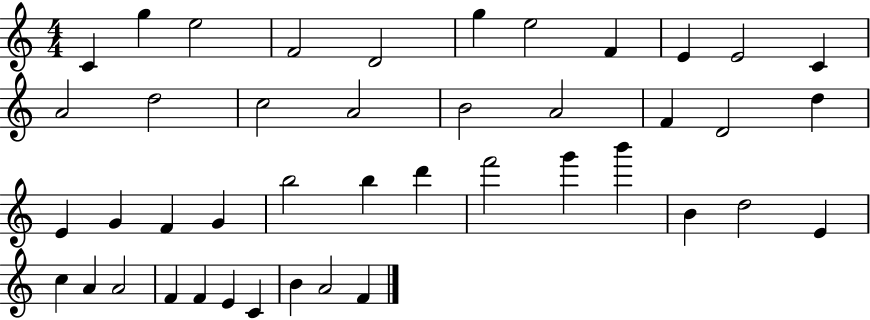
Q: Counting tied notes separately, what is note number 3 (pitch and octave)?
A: E5